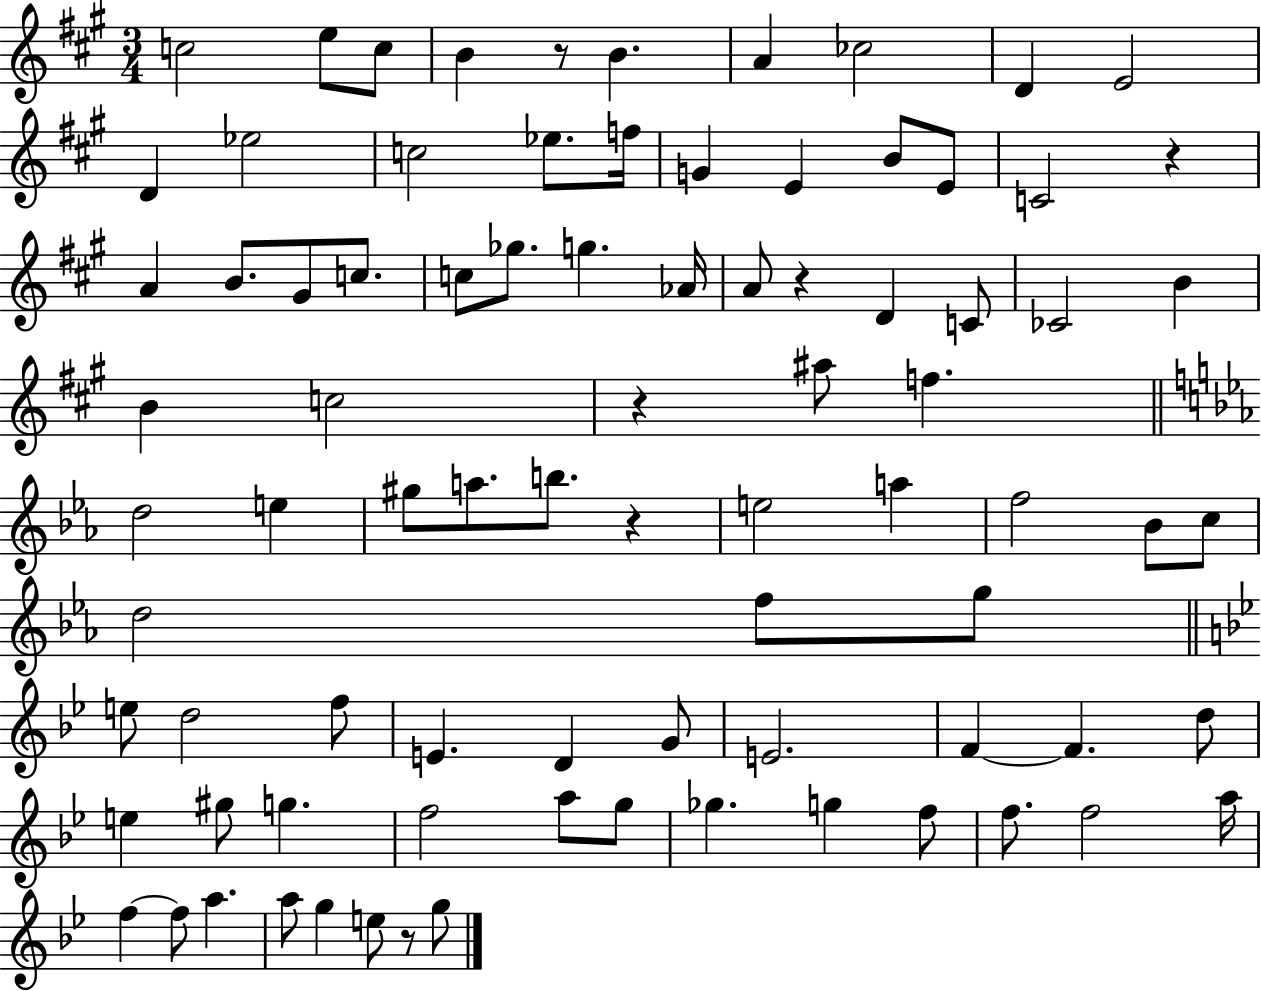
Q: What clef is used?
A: treble